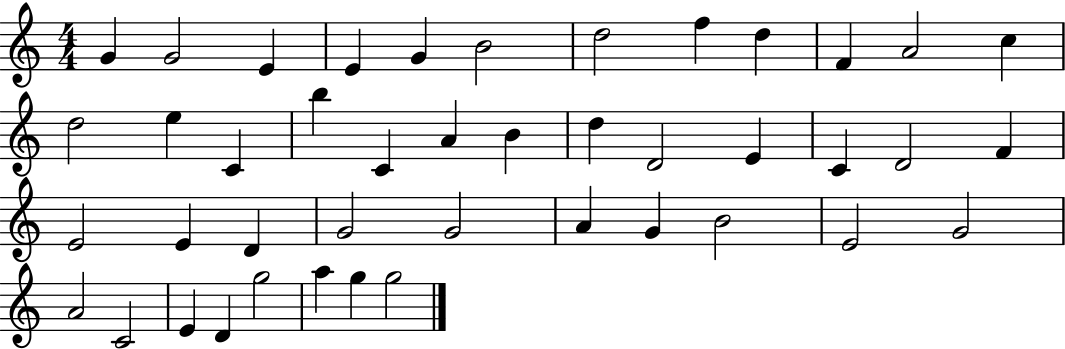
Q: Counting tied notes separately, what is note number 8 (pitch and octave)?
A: F5